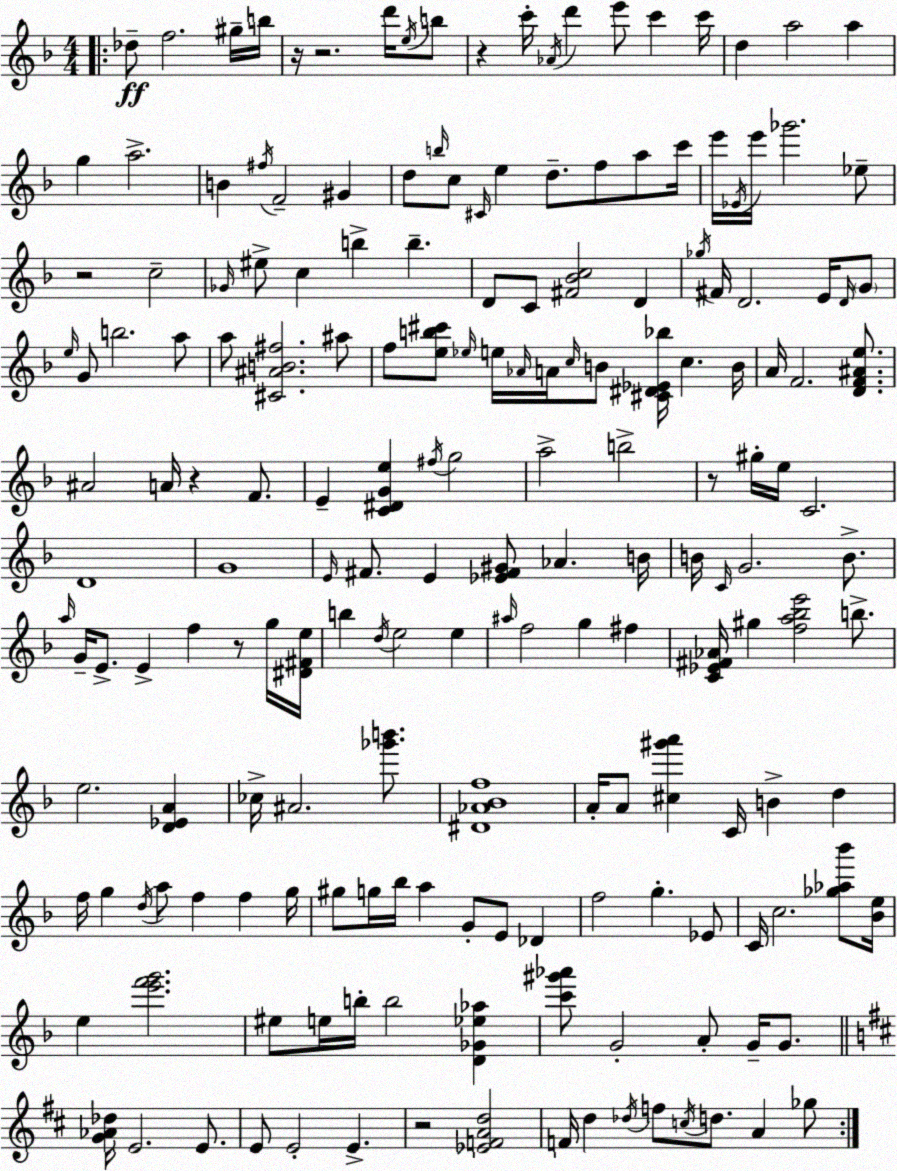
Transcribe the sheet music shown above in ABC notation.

X:1
T:
M:4/4
L:1/8
K:Dm
|: !ff!!tenuto!_d f6 !tenuto!^g/2 =b/2 | z/2 z6 d'/2 {/e/2} =b | z2 .c'/2 {/_A/2} d'2 e' c'2 c'/2 | d2 a4 a2 |
g2 !accent!a6 | =B2 {/^f/2} !tenuto!=F4 ^G2 | d {=b/2} c {^C/2} e2 !tenuto!d3/2 f a =c'/2 | e'/2 {/_E/2} =e'/2 _g'6 !tenuto!_e |
z4 !tenuto!c4 | {_G/2} !accent!^e c2 !accent!=b2 !tenuto!=b3 | D C [^FBc]4 D2 | {/_g/2} ^F/2 D6 E/2 {D/2} =G |
{e/2} G =b6 a | a [^C^A=B^f]6 ^a | f [e=b^c'] {_e/2} =e/2 {_A/2} =A/2 {=c/2} =B [^C^D_E_b]/2 =c3 =B/2 | A/2 F6 [DF^Ae]3/2 |
^A4 =A/2 z2 F3/2 | !tenuto!E2 [C^DGe]2 {/^f/2} g4 | !accent!a4 !accent!=b4 | z .^g/2 e/2 C6 |
D8 | G8 | {E/2} ^F3/2 E2 [_E^F^G] _A3 =B/2 | =B/2 {C/2} G6 !accent!=B3/2 |
{a/2} !tenuto!G/2 !accent!E3/2 !accent!E2 f2 z g/2 [^D^Fe]/2 | =b2 {/d/2} e4 e2 | {^a/2} f4 g2 ^f2 | [C_E^F_A]/2 ^g2 [=f=ab=e']4 !accent!=b3/2 |
e6 [D_EA]2 | !accent!_c/2 ^A6 [_g'=b']3/2 | [^D_ABf]8 | .A/2 A [^c^g'a']2 =C/2 !accent!=B2 d2 |
f/2 g2 {/d/2} a f2 f2 g/2 | ^g =g/2 b/2 a2 .=G E _D2 | f4 .g3 _E | C/2 c6 [_g_ab'] [Be]/2 |
e2 [e'f'g']6 | ^e =e/2 .=b/2 =b4 [D_G_e_a]2 | [c'^g'_a'] .=G4 .=A !tenuto!=G/2 =G3/2 ||
K:D
[G_A_d]/2 E6 E3/2 | E .E4 !accent!E3 | z4 [_E=FAd]4 | =F/2 d2 {/_d/2} =f {/=c/2} =d3/2 A2 _g :|